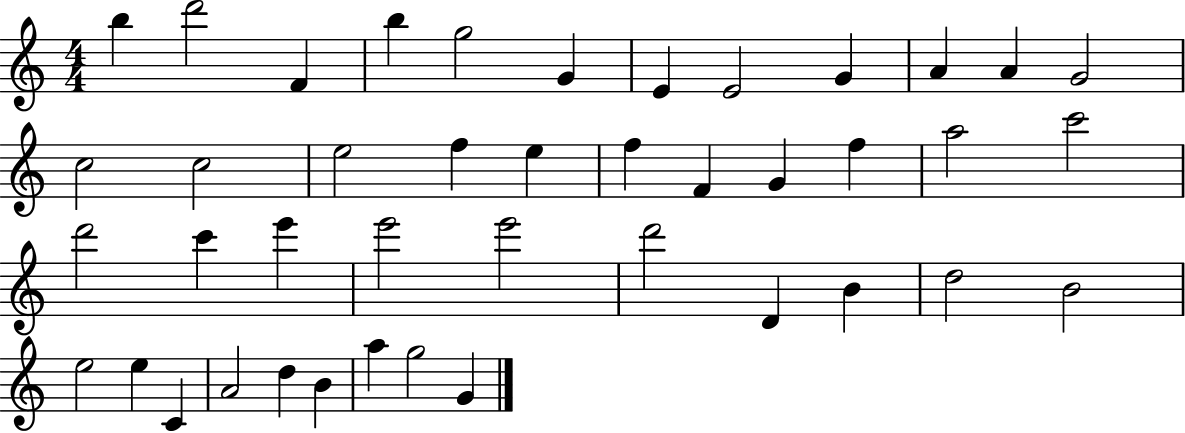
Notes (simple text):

B5/q D6/h F4/q B5/q G5/h G4/q E4/q E4/h G4/q A4/q A4/q G4/h C5/h C5/h E5/h F5/q E5/q F5/q F4/q G4/q F5/q A5/h C6/h D6/h C6/q E6/q E6/h E6/h D6/h D4/q B4/q D5/h B4/h E5/h E5/q C4/q A4/h D5/q B4/q A5/q G5/h G4/q